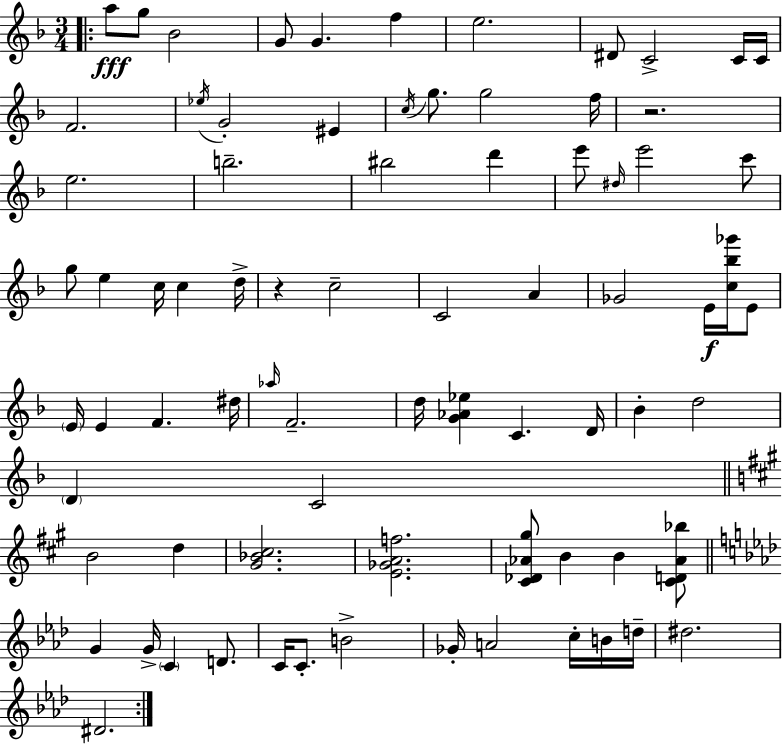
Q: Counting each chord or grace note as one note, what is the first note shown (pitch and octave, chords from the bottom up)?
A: A5